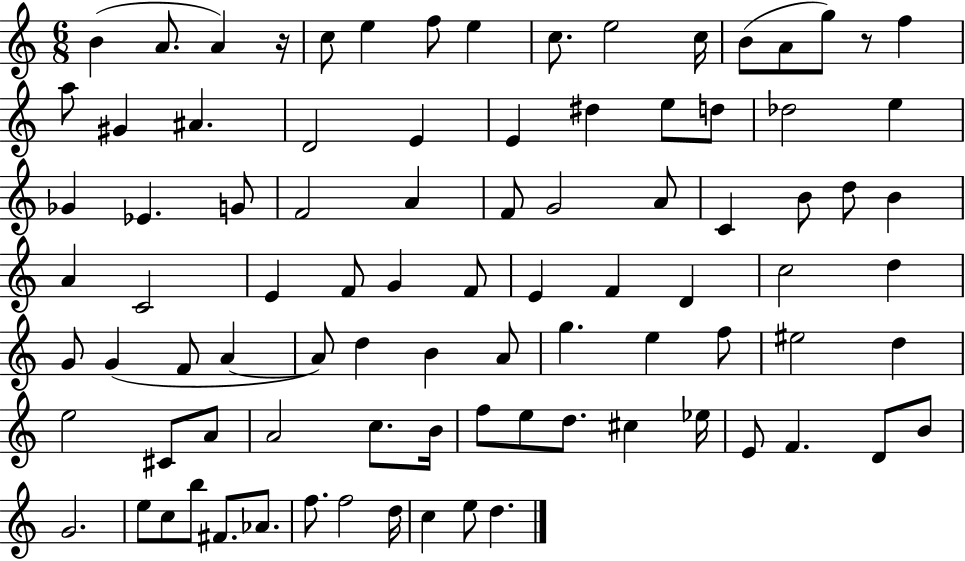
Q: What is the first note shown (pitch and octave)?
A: B4